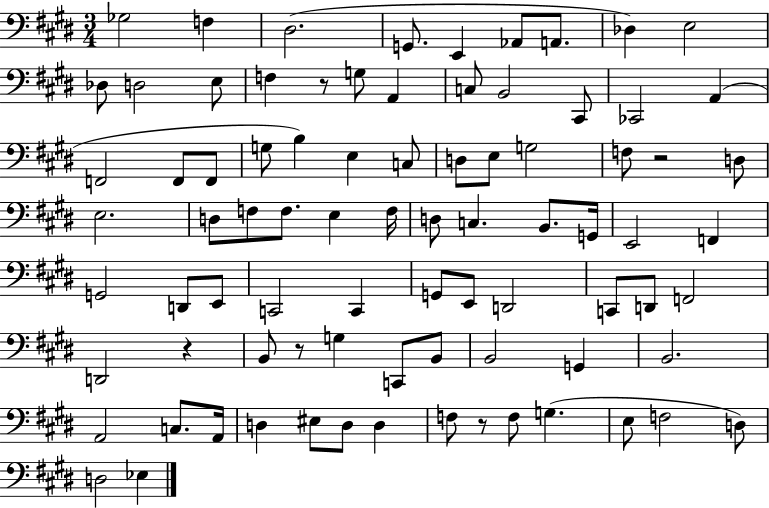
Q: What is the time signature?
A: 3/4